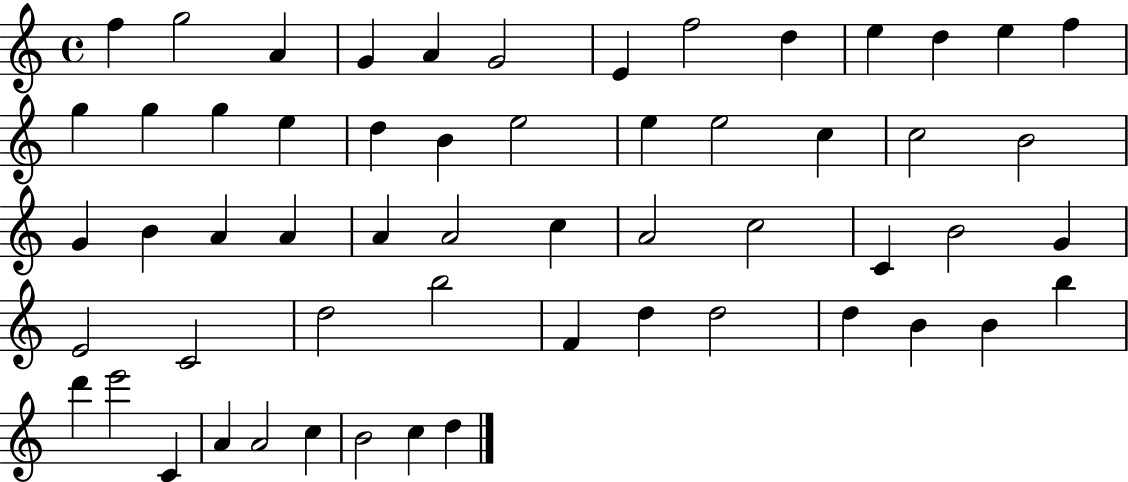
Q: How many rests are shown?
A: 0